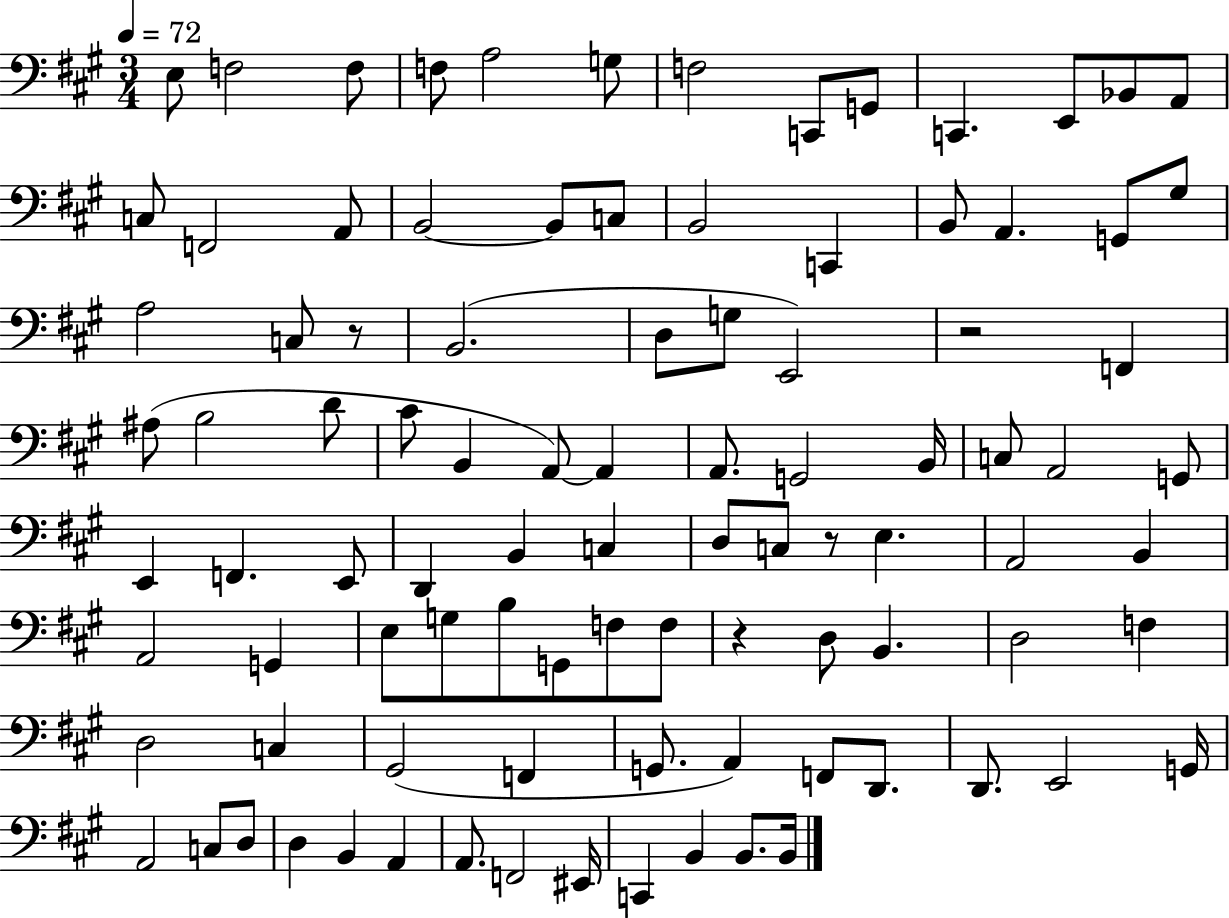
E3/e F3/h F3/e F3/e A3/h G3/e F3/h C2/e G2/e C2/q. E2/e Bb2/e A2/e C3/e F2/h A2/e B2/h B2/e C3/e B2/h C2/q B2/e A2/q. G2/e G#3/e A3/h C3/e R/e B2/h. D3/e G3/e E2/h R/h F2/q A#3/e B3/h D4/e C#4/e B2/q A2/e A2/q A2/e. G2/h B2/s C3/e A2/h G2/e E2/q F2/q. E2/e D2/q B2/q C3/q D3/e C3/e R/e E3/q. A2/h B2/q A2/h G2/q E3/e G3/e B3/e G2/e F3/e F3/e R/q D3/e B2/q. D3/h F3/q D3/h C3/q G#2/h F2/q G2/e. A2/q F2/e D2/e. D2/e. E2/h G2/s A2/h C3/e D3/e D3/q B2/q A2/q A2/e. F2/h E#2/s C2/q B2/q B2/e. B2/s